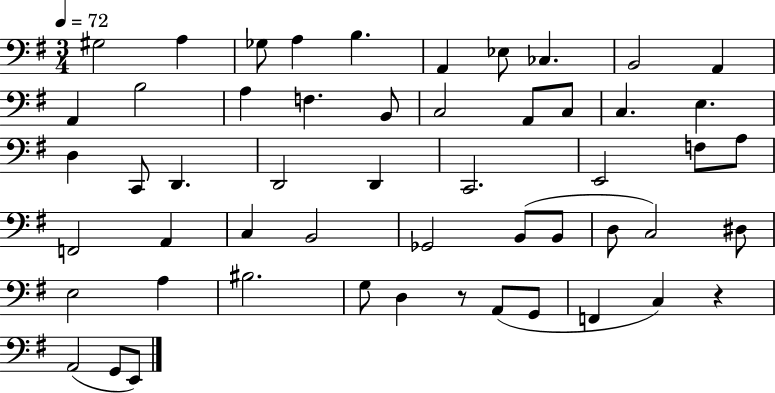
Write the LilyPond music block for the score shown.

{
  \clef bass
  \numericTimeSignature
  \time 3/4
  \key g \major
  \tempo 4 = 72
  gis2 a4 | ges8 a4 b4. | a,4 ees8 ces4. | b,2 a,4 | \break a,4 b2 | a4 f4. b,8 | c2 a,8 c8 | c4. e4. | \break d4 c,8 d,4. | d,2 d,4 | c,2. | e,2 f8 a8 | \break f,2 a,4 | c4 b,2 | ges,2 b,8( b,8 | d8 c2) dis8 | \break e2 a4 | bis2. | g8 d4 r8 a,8( g,8 | f,4 c4) r4 | \break a,2( g,8 e,8) | \bar "|."
}